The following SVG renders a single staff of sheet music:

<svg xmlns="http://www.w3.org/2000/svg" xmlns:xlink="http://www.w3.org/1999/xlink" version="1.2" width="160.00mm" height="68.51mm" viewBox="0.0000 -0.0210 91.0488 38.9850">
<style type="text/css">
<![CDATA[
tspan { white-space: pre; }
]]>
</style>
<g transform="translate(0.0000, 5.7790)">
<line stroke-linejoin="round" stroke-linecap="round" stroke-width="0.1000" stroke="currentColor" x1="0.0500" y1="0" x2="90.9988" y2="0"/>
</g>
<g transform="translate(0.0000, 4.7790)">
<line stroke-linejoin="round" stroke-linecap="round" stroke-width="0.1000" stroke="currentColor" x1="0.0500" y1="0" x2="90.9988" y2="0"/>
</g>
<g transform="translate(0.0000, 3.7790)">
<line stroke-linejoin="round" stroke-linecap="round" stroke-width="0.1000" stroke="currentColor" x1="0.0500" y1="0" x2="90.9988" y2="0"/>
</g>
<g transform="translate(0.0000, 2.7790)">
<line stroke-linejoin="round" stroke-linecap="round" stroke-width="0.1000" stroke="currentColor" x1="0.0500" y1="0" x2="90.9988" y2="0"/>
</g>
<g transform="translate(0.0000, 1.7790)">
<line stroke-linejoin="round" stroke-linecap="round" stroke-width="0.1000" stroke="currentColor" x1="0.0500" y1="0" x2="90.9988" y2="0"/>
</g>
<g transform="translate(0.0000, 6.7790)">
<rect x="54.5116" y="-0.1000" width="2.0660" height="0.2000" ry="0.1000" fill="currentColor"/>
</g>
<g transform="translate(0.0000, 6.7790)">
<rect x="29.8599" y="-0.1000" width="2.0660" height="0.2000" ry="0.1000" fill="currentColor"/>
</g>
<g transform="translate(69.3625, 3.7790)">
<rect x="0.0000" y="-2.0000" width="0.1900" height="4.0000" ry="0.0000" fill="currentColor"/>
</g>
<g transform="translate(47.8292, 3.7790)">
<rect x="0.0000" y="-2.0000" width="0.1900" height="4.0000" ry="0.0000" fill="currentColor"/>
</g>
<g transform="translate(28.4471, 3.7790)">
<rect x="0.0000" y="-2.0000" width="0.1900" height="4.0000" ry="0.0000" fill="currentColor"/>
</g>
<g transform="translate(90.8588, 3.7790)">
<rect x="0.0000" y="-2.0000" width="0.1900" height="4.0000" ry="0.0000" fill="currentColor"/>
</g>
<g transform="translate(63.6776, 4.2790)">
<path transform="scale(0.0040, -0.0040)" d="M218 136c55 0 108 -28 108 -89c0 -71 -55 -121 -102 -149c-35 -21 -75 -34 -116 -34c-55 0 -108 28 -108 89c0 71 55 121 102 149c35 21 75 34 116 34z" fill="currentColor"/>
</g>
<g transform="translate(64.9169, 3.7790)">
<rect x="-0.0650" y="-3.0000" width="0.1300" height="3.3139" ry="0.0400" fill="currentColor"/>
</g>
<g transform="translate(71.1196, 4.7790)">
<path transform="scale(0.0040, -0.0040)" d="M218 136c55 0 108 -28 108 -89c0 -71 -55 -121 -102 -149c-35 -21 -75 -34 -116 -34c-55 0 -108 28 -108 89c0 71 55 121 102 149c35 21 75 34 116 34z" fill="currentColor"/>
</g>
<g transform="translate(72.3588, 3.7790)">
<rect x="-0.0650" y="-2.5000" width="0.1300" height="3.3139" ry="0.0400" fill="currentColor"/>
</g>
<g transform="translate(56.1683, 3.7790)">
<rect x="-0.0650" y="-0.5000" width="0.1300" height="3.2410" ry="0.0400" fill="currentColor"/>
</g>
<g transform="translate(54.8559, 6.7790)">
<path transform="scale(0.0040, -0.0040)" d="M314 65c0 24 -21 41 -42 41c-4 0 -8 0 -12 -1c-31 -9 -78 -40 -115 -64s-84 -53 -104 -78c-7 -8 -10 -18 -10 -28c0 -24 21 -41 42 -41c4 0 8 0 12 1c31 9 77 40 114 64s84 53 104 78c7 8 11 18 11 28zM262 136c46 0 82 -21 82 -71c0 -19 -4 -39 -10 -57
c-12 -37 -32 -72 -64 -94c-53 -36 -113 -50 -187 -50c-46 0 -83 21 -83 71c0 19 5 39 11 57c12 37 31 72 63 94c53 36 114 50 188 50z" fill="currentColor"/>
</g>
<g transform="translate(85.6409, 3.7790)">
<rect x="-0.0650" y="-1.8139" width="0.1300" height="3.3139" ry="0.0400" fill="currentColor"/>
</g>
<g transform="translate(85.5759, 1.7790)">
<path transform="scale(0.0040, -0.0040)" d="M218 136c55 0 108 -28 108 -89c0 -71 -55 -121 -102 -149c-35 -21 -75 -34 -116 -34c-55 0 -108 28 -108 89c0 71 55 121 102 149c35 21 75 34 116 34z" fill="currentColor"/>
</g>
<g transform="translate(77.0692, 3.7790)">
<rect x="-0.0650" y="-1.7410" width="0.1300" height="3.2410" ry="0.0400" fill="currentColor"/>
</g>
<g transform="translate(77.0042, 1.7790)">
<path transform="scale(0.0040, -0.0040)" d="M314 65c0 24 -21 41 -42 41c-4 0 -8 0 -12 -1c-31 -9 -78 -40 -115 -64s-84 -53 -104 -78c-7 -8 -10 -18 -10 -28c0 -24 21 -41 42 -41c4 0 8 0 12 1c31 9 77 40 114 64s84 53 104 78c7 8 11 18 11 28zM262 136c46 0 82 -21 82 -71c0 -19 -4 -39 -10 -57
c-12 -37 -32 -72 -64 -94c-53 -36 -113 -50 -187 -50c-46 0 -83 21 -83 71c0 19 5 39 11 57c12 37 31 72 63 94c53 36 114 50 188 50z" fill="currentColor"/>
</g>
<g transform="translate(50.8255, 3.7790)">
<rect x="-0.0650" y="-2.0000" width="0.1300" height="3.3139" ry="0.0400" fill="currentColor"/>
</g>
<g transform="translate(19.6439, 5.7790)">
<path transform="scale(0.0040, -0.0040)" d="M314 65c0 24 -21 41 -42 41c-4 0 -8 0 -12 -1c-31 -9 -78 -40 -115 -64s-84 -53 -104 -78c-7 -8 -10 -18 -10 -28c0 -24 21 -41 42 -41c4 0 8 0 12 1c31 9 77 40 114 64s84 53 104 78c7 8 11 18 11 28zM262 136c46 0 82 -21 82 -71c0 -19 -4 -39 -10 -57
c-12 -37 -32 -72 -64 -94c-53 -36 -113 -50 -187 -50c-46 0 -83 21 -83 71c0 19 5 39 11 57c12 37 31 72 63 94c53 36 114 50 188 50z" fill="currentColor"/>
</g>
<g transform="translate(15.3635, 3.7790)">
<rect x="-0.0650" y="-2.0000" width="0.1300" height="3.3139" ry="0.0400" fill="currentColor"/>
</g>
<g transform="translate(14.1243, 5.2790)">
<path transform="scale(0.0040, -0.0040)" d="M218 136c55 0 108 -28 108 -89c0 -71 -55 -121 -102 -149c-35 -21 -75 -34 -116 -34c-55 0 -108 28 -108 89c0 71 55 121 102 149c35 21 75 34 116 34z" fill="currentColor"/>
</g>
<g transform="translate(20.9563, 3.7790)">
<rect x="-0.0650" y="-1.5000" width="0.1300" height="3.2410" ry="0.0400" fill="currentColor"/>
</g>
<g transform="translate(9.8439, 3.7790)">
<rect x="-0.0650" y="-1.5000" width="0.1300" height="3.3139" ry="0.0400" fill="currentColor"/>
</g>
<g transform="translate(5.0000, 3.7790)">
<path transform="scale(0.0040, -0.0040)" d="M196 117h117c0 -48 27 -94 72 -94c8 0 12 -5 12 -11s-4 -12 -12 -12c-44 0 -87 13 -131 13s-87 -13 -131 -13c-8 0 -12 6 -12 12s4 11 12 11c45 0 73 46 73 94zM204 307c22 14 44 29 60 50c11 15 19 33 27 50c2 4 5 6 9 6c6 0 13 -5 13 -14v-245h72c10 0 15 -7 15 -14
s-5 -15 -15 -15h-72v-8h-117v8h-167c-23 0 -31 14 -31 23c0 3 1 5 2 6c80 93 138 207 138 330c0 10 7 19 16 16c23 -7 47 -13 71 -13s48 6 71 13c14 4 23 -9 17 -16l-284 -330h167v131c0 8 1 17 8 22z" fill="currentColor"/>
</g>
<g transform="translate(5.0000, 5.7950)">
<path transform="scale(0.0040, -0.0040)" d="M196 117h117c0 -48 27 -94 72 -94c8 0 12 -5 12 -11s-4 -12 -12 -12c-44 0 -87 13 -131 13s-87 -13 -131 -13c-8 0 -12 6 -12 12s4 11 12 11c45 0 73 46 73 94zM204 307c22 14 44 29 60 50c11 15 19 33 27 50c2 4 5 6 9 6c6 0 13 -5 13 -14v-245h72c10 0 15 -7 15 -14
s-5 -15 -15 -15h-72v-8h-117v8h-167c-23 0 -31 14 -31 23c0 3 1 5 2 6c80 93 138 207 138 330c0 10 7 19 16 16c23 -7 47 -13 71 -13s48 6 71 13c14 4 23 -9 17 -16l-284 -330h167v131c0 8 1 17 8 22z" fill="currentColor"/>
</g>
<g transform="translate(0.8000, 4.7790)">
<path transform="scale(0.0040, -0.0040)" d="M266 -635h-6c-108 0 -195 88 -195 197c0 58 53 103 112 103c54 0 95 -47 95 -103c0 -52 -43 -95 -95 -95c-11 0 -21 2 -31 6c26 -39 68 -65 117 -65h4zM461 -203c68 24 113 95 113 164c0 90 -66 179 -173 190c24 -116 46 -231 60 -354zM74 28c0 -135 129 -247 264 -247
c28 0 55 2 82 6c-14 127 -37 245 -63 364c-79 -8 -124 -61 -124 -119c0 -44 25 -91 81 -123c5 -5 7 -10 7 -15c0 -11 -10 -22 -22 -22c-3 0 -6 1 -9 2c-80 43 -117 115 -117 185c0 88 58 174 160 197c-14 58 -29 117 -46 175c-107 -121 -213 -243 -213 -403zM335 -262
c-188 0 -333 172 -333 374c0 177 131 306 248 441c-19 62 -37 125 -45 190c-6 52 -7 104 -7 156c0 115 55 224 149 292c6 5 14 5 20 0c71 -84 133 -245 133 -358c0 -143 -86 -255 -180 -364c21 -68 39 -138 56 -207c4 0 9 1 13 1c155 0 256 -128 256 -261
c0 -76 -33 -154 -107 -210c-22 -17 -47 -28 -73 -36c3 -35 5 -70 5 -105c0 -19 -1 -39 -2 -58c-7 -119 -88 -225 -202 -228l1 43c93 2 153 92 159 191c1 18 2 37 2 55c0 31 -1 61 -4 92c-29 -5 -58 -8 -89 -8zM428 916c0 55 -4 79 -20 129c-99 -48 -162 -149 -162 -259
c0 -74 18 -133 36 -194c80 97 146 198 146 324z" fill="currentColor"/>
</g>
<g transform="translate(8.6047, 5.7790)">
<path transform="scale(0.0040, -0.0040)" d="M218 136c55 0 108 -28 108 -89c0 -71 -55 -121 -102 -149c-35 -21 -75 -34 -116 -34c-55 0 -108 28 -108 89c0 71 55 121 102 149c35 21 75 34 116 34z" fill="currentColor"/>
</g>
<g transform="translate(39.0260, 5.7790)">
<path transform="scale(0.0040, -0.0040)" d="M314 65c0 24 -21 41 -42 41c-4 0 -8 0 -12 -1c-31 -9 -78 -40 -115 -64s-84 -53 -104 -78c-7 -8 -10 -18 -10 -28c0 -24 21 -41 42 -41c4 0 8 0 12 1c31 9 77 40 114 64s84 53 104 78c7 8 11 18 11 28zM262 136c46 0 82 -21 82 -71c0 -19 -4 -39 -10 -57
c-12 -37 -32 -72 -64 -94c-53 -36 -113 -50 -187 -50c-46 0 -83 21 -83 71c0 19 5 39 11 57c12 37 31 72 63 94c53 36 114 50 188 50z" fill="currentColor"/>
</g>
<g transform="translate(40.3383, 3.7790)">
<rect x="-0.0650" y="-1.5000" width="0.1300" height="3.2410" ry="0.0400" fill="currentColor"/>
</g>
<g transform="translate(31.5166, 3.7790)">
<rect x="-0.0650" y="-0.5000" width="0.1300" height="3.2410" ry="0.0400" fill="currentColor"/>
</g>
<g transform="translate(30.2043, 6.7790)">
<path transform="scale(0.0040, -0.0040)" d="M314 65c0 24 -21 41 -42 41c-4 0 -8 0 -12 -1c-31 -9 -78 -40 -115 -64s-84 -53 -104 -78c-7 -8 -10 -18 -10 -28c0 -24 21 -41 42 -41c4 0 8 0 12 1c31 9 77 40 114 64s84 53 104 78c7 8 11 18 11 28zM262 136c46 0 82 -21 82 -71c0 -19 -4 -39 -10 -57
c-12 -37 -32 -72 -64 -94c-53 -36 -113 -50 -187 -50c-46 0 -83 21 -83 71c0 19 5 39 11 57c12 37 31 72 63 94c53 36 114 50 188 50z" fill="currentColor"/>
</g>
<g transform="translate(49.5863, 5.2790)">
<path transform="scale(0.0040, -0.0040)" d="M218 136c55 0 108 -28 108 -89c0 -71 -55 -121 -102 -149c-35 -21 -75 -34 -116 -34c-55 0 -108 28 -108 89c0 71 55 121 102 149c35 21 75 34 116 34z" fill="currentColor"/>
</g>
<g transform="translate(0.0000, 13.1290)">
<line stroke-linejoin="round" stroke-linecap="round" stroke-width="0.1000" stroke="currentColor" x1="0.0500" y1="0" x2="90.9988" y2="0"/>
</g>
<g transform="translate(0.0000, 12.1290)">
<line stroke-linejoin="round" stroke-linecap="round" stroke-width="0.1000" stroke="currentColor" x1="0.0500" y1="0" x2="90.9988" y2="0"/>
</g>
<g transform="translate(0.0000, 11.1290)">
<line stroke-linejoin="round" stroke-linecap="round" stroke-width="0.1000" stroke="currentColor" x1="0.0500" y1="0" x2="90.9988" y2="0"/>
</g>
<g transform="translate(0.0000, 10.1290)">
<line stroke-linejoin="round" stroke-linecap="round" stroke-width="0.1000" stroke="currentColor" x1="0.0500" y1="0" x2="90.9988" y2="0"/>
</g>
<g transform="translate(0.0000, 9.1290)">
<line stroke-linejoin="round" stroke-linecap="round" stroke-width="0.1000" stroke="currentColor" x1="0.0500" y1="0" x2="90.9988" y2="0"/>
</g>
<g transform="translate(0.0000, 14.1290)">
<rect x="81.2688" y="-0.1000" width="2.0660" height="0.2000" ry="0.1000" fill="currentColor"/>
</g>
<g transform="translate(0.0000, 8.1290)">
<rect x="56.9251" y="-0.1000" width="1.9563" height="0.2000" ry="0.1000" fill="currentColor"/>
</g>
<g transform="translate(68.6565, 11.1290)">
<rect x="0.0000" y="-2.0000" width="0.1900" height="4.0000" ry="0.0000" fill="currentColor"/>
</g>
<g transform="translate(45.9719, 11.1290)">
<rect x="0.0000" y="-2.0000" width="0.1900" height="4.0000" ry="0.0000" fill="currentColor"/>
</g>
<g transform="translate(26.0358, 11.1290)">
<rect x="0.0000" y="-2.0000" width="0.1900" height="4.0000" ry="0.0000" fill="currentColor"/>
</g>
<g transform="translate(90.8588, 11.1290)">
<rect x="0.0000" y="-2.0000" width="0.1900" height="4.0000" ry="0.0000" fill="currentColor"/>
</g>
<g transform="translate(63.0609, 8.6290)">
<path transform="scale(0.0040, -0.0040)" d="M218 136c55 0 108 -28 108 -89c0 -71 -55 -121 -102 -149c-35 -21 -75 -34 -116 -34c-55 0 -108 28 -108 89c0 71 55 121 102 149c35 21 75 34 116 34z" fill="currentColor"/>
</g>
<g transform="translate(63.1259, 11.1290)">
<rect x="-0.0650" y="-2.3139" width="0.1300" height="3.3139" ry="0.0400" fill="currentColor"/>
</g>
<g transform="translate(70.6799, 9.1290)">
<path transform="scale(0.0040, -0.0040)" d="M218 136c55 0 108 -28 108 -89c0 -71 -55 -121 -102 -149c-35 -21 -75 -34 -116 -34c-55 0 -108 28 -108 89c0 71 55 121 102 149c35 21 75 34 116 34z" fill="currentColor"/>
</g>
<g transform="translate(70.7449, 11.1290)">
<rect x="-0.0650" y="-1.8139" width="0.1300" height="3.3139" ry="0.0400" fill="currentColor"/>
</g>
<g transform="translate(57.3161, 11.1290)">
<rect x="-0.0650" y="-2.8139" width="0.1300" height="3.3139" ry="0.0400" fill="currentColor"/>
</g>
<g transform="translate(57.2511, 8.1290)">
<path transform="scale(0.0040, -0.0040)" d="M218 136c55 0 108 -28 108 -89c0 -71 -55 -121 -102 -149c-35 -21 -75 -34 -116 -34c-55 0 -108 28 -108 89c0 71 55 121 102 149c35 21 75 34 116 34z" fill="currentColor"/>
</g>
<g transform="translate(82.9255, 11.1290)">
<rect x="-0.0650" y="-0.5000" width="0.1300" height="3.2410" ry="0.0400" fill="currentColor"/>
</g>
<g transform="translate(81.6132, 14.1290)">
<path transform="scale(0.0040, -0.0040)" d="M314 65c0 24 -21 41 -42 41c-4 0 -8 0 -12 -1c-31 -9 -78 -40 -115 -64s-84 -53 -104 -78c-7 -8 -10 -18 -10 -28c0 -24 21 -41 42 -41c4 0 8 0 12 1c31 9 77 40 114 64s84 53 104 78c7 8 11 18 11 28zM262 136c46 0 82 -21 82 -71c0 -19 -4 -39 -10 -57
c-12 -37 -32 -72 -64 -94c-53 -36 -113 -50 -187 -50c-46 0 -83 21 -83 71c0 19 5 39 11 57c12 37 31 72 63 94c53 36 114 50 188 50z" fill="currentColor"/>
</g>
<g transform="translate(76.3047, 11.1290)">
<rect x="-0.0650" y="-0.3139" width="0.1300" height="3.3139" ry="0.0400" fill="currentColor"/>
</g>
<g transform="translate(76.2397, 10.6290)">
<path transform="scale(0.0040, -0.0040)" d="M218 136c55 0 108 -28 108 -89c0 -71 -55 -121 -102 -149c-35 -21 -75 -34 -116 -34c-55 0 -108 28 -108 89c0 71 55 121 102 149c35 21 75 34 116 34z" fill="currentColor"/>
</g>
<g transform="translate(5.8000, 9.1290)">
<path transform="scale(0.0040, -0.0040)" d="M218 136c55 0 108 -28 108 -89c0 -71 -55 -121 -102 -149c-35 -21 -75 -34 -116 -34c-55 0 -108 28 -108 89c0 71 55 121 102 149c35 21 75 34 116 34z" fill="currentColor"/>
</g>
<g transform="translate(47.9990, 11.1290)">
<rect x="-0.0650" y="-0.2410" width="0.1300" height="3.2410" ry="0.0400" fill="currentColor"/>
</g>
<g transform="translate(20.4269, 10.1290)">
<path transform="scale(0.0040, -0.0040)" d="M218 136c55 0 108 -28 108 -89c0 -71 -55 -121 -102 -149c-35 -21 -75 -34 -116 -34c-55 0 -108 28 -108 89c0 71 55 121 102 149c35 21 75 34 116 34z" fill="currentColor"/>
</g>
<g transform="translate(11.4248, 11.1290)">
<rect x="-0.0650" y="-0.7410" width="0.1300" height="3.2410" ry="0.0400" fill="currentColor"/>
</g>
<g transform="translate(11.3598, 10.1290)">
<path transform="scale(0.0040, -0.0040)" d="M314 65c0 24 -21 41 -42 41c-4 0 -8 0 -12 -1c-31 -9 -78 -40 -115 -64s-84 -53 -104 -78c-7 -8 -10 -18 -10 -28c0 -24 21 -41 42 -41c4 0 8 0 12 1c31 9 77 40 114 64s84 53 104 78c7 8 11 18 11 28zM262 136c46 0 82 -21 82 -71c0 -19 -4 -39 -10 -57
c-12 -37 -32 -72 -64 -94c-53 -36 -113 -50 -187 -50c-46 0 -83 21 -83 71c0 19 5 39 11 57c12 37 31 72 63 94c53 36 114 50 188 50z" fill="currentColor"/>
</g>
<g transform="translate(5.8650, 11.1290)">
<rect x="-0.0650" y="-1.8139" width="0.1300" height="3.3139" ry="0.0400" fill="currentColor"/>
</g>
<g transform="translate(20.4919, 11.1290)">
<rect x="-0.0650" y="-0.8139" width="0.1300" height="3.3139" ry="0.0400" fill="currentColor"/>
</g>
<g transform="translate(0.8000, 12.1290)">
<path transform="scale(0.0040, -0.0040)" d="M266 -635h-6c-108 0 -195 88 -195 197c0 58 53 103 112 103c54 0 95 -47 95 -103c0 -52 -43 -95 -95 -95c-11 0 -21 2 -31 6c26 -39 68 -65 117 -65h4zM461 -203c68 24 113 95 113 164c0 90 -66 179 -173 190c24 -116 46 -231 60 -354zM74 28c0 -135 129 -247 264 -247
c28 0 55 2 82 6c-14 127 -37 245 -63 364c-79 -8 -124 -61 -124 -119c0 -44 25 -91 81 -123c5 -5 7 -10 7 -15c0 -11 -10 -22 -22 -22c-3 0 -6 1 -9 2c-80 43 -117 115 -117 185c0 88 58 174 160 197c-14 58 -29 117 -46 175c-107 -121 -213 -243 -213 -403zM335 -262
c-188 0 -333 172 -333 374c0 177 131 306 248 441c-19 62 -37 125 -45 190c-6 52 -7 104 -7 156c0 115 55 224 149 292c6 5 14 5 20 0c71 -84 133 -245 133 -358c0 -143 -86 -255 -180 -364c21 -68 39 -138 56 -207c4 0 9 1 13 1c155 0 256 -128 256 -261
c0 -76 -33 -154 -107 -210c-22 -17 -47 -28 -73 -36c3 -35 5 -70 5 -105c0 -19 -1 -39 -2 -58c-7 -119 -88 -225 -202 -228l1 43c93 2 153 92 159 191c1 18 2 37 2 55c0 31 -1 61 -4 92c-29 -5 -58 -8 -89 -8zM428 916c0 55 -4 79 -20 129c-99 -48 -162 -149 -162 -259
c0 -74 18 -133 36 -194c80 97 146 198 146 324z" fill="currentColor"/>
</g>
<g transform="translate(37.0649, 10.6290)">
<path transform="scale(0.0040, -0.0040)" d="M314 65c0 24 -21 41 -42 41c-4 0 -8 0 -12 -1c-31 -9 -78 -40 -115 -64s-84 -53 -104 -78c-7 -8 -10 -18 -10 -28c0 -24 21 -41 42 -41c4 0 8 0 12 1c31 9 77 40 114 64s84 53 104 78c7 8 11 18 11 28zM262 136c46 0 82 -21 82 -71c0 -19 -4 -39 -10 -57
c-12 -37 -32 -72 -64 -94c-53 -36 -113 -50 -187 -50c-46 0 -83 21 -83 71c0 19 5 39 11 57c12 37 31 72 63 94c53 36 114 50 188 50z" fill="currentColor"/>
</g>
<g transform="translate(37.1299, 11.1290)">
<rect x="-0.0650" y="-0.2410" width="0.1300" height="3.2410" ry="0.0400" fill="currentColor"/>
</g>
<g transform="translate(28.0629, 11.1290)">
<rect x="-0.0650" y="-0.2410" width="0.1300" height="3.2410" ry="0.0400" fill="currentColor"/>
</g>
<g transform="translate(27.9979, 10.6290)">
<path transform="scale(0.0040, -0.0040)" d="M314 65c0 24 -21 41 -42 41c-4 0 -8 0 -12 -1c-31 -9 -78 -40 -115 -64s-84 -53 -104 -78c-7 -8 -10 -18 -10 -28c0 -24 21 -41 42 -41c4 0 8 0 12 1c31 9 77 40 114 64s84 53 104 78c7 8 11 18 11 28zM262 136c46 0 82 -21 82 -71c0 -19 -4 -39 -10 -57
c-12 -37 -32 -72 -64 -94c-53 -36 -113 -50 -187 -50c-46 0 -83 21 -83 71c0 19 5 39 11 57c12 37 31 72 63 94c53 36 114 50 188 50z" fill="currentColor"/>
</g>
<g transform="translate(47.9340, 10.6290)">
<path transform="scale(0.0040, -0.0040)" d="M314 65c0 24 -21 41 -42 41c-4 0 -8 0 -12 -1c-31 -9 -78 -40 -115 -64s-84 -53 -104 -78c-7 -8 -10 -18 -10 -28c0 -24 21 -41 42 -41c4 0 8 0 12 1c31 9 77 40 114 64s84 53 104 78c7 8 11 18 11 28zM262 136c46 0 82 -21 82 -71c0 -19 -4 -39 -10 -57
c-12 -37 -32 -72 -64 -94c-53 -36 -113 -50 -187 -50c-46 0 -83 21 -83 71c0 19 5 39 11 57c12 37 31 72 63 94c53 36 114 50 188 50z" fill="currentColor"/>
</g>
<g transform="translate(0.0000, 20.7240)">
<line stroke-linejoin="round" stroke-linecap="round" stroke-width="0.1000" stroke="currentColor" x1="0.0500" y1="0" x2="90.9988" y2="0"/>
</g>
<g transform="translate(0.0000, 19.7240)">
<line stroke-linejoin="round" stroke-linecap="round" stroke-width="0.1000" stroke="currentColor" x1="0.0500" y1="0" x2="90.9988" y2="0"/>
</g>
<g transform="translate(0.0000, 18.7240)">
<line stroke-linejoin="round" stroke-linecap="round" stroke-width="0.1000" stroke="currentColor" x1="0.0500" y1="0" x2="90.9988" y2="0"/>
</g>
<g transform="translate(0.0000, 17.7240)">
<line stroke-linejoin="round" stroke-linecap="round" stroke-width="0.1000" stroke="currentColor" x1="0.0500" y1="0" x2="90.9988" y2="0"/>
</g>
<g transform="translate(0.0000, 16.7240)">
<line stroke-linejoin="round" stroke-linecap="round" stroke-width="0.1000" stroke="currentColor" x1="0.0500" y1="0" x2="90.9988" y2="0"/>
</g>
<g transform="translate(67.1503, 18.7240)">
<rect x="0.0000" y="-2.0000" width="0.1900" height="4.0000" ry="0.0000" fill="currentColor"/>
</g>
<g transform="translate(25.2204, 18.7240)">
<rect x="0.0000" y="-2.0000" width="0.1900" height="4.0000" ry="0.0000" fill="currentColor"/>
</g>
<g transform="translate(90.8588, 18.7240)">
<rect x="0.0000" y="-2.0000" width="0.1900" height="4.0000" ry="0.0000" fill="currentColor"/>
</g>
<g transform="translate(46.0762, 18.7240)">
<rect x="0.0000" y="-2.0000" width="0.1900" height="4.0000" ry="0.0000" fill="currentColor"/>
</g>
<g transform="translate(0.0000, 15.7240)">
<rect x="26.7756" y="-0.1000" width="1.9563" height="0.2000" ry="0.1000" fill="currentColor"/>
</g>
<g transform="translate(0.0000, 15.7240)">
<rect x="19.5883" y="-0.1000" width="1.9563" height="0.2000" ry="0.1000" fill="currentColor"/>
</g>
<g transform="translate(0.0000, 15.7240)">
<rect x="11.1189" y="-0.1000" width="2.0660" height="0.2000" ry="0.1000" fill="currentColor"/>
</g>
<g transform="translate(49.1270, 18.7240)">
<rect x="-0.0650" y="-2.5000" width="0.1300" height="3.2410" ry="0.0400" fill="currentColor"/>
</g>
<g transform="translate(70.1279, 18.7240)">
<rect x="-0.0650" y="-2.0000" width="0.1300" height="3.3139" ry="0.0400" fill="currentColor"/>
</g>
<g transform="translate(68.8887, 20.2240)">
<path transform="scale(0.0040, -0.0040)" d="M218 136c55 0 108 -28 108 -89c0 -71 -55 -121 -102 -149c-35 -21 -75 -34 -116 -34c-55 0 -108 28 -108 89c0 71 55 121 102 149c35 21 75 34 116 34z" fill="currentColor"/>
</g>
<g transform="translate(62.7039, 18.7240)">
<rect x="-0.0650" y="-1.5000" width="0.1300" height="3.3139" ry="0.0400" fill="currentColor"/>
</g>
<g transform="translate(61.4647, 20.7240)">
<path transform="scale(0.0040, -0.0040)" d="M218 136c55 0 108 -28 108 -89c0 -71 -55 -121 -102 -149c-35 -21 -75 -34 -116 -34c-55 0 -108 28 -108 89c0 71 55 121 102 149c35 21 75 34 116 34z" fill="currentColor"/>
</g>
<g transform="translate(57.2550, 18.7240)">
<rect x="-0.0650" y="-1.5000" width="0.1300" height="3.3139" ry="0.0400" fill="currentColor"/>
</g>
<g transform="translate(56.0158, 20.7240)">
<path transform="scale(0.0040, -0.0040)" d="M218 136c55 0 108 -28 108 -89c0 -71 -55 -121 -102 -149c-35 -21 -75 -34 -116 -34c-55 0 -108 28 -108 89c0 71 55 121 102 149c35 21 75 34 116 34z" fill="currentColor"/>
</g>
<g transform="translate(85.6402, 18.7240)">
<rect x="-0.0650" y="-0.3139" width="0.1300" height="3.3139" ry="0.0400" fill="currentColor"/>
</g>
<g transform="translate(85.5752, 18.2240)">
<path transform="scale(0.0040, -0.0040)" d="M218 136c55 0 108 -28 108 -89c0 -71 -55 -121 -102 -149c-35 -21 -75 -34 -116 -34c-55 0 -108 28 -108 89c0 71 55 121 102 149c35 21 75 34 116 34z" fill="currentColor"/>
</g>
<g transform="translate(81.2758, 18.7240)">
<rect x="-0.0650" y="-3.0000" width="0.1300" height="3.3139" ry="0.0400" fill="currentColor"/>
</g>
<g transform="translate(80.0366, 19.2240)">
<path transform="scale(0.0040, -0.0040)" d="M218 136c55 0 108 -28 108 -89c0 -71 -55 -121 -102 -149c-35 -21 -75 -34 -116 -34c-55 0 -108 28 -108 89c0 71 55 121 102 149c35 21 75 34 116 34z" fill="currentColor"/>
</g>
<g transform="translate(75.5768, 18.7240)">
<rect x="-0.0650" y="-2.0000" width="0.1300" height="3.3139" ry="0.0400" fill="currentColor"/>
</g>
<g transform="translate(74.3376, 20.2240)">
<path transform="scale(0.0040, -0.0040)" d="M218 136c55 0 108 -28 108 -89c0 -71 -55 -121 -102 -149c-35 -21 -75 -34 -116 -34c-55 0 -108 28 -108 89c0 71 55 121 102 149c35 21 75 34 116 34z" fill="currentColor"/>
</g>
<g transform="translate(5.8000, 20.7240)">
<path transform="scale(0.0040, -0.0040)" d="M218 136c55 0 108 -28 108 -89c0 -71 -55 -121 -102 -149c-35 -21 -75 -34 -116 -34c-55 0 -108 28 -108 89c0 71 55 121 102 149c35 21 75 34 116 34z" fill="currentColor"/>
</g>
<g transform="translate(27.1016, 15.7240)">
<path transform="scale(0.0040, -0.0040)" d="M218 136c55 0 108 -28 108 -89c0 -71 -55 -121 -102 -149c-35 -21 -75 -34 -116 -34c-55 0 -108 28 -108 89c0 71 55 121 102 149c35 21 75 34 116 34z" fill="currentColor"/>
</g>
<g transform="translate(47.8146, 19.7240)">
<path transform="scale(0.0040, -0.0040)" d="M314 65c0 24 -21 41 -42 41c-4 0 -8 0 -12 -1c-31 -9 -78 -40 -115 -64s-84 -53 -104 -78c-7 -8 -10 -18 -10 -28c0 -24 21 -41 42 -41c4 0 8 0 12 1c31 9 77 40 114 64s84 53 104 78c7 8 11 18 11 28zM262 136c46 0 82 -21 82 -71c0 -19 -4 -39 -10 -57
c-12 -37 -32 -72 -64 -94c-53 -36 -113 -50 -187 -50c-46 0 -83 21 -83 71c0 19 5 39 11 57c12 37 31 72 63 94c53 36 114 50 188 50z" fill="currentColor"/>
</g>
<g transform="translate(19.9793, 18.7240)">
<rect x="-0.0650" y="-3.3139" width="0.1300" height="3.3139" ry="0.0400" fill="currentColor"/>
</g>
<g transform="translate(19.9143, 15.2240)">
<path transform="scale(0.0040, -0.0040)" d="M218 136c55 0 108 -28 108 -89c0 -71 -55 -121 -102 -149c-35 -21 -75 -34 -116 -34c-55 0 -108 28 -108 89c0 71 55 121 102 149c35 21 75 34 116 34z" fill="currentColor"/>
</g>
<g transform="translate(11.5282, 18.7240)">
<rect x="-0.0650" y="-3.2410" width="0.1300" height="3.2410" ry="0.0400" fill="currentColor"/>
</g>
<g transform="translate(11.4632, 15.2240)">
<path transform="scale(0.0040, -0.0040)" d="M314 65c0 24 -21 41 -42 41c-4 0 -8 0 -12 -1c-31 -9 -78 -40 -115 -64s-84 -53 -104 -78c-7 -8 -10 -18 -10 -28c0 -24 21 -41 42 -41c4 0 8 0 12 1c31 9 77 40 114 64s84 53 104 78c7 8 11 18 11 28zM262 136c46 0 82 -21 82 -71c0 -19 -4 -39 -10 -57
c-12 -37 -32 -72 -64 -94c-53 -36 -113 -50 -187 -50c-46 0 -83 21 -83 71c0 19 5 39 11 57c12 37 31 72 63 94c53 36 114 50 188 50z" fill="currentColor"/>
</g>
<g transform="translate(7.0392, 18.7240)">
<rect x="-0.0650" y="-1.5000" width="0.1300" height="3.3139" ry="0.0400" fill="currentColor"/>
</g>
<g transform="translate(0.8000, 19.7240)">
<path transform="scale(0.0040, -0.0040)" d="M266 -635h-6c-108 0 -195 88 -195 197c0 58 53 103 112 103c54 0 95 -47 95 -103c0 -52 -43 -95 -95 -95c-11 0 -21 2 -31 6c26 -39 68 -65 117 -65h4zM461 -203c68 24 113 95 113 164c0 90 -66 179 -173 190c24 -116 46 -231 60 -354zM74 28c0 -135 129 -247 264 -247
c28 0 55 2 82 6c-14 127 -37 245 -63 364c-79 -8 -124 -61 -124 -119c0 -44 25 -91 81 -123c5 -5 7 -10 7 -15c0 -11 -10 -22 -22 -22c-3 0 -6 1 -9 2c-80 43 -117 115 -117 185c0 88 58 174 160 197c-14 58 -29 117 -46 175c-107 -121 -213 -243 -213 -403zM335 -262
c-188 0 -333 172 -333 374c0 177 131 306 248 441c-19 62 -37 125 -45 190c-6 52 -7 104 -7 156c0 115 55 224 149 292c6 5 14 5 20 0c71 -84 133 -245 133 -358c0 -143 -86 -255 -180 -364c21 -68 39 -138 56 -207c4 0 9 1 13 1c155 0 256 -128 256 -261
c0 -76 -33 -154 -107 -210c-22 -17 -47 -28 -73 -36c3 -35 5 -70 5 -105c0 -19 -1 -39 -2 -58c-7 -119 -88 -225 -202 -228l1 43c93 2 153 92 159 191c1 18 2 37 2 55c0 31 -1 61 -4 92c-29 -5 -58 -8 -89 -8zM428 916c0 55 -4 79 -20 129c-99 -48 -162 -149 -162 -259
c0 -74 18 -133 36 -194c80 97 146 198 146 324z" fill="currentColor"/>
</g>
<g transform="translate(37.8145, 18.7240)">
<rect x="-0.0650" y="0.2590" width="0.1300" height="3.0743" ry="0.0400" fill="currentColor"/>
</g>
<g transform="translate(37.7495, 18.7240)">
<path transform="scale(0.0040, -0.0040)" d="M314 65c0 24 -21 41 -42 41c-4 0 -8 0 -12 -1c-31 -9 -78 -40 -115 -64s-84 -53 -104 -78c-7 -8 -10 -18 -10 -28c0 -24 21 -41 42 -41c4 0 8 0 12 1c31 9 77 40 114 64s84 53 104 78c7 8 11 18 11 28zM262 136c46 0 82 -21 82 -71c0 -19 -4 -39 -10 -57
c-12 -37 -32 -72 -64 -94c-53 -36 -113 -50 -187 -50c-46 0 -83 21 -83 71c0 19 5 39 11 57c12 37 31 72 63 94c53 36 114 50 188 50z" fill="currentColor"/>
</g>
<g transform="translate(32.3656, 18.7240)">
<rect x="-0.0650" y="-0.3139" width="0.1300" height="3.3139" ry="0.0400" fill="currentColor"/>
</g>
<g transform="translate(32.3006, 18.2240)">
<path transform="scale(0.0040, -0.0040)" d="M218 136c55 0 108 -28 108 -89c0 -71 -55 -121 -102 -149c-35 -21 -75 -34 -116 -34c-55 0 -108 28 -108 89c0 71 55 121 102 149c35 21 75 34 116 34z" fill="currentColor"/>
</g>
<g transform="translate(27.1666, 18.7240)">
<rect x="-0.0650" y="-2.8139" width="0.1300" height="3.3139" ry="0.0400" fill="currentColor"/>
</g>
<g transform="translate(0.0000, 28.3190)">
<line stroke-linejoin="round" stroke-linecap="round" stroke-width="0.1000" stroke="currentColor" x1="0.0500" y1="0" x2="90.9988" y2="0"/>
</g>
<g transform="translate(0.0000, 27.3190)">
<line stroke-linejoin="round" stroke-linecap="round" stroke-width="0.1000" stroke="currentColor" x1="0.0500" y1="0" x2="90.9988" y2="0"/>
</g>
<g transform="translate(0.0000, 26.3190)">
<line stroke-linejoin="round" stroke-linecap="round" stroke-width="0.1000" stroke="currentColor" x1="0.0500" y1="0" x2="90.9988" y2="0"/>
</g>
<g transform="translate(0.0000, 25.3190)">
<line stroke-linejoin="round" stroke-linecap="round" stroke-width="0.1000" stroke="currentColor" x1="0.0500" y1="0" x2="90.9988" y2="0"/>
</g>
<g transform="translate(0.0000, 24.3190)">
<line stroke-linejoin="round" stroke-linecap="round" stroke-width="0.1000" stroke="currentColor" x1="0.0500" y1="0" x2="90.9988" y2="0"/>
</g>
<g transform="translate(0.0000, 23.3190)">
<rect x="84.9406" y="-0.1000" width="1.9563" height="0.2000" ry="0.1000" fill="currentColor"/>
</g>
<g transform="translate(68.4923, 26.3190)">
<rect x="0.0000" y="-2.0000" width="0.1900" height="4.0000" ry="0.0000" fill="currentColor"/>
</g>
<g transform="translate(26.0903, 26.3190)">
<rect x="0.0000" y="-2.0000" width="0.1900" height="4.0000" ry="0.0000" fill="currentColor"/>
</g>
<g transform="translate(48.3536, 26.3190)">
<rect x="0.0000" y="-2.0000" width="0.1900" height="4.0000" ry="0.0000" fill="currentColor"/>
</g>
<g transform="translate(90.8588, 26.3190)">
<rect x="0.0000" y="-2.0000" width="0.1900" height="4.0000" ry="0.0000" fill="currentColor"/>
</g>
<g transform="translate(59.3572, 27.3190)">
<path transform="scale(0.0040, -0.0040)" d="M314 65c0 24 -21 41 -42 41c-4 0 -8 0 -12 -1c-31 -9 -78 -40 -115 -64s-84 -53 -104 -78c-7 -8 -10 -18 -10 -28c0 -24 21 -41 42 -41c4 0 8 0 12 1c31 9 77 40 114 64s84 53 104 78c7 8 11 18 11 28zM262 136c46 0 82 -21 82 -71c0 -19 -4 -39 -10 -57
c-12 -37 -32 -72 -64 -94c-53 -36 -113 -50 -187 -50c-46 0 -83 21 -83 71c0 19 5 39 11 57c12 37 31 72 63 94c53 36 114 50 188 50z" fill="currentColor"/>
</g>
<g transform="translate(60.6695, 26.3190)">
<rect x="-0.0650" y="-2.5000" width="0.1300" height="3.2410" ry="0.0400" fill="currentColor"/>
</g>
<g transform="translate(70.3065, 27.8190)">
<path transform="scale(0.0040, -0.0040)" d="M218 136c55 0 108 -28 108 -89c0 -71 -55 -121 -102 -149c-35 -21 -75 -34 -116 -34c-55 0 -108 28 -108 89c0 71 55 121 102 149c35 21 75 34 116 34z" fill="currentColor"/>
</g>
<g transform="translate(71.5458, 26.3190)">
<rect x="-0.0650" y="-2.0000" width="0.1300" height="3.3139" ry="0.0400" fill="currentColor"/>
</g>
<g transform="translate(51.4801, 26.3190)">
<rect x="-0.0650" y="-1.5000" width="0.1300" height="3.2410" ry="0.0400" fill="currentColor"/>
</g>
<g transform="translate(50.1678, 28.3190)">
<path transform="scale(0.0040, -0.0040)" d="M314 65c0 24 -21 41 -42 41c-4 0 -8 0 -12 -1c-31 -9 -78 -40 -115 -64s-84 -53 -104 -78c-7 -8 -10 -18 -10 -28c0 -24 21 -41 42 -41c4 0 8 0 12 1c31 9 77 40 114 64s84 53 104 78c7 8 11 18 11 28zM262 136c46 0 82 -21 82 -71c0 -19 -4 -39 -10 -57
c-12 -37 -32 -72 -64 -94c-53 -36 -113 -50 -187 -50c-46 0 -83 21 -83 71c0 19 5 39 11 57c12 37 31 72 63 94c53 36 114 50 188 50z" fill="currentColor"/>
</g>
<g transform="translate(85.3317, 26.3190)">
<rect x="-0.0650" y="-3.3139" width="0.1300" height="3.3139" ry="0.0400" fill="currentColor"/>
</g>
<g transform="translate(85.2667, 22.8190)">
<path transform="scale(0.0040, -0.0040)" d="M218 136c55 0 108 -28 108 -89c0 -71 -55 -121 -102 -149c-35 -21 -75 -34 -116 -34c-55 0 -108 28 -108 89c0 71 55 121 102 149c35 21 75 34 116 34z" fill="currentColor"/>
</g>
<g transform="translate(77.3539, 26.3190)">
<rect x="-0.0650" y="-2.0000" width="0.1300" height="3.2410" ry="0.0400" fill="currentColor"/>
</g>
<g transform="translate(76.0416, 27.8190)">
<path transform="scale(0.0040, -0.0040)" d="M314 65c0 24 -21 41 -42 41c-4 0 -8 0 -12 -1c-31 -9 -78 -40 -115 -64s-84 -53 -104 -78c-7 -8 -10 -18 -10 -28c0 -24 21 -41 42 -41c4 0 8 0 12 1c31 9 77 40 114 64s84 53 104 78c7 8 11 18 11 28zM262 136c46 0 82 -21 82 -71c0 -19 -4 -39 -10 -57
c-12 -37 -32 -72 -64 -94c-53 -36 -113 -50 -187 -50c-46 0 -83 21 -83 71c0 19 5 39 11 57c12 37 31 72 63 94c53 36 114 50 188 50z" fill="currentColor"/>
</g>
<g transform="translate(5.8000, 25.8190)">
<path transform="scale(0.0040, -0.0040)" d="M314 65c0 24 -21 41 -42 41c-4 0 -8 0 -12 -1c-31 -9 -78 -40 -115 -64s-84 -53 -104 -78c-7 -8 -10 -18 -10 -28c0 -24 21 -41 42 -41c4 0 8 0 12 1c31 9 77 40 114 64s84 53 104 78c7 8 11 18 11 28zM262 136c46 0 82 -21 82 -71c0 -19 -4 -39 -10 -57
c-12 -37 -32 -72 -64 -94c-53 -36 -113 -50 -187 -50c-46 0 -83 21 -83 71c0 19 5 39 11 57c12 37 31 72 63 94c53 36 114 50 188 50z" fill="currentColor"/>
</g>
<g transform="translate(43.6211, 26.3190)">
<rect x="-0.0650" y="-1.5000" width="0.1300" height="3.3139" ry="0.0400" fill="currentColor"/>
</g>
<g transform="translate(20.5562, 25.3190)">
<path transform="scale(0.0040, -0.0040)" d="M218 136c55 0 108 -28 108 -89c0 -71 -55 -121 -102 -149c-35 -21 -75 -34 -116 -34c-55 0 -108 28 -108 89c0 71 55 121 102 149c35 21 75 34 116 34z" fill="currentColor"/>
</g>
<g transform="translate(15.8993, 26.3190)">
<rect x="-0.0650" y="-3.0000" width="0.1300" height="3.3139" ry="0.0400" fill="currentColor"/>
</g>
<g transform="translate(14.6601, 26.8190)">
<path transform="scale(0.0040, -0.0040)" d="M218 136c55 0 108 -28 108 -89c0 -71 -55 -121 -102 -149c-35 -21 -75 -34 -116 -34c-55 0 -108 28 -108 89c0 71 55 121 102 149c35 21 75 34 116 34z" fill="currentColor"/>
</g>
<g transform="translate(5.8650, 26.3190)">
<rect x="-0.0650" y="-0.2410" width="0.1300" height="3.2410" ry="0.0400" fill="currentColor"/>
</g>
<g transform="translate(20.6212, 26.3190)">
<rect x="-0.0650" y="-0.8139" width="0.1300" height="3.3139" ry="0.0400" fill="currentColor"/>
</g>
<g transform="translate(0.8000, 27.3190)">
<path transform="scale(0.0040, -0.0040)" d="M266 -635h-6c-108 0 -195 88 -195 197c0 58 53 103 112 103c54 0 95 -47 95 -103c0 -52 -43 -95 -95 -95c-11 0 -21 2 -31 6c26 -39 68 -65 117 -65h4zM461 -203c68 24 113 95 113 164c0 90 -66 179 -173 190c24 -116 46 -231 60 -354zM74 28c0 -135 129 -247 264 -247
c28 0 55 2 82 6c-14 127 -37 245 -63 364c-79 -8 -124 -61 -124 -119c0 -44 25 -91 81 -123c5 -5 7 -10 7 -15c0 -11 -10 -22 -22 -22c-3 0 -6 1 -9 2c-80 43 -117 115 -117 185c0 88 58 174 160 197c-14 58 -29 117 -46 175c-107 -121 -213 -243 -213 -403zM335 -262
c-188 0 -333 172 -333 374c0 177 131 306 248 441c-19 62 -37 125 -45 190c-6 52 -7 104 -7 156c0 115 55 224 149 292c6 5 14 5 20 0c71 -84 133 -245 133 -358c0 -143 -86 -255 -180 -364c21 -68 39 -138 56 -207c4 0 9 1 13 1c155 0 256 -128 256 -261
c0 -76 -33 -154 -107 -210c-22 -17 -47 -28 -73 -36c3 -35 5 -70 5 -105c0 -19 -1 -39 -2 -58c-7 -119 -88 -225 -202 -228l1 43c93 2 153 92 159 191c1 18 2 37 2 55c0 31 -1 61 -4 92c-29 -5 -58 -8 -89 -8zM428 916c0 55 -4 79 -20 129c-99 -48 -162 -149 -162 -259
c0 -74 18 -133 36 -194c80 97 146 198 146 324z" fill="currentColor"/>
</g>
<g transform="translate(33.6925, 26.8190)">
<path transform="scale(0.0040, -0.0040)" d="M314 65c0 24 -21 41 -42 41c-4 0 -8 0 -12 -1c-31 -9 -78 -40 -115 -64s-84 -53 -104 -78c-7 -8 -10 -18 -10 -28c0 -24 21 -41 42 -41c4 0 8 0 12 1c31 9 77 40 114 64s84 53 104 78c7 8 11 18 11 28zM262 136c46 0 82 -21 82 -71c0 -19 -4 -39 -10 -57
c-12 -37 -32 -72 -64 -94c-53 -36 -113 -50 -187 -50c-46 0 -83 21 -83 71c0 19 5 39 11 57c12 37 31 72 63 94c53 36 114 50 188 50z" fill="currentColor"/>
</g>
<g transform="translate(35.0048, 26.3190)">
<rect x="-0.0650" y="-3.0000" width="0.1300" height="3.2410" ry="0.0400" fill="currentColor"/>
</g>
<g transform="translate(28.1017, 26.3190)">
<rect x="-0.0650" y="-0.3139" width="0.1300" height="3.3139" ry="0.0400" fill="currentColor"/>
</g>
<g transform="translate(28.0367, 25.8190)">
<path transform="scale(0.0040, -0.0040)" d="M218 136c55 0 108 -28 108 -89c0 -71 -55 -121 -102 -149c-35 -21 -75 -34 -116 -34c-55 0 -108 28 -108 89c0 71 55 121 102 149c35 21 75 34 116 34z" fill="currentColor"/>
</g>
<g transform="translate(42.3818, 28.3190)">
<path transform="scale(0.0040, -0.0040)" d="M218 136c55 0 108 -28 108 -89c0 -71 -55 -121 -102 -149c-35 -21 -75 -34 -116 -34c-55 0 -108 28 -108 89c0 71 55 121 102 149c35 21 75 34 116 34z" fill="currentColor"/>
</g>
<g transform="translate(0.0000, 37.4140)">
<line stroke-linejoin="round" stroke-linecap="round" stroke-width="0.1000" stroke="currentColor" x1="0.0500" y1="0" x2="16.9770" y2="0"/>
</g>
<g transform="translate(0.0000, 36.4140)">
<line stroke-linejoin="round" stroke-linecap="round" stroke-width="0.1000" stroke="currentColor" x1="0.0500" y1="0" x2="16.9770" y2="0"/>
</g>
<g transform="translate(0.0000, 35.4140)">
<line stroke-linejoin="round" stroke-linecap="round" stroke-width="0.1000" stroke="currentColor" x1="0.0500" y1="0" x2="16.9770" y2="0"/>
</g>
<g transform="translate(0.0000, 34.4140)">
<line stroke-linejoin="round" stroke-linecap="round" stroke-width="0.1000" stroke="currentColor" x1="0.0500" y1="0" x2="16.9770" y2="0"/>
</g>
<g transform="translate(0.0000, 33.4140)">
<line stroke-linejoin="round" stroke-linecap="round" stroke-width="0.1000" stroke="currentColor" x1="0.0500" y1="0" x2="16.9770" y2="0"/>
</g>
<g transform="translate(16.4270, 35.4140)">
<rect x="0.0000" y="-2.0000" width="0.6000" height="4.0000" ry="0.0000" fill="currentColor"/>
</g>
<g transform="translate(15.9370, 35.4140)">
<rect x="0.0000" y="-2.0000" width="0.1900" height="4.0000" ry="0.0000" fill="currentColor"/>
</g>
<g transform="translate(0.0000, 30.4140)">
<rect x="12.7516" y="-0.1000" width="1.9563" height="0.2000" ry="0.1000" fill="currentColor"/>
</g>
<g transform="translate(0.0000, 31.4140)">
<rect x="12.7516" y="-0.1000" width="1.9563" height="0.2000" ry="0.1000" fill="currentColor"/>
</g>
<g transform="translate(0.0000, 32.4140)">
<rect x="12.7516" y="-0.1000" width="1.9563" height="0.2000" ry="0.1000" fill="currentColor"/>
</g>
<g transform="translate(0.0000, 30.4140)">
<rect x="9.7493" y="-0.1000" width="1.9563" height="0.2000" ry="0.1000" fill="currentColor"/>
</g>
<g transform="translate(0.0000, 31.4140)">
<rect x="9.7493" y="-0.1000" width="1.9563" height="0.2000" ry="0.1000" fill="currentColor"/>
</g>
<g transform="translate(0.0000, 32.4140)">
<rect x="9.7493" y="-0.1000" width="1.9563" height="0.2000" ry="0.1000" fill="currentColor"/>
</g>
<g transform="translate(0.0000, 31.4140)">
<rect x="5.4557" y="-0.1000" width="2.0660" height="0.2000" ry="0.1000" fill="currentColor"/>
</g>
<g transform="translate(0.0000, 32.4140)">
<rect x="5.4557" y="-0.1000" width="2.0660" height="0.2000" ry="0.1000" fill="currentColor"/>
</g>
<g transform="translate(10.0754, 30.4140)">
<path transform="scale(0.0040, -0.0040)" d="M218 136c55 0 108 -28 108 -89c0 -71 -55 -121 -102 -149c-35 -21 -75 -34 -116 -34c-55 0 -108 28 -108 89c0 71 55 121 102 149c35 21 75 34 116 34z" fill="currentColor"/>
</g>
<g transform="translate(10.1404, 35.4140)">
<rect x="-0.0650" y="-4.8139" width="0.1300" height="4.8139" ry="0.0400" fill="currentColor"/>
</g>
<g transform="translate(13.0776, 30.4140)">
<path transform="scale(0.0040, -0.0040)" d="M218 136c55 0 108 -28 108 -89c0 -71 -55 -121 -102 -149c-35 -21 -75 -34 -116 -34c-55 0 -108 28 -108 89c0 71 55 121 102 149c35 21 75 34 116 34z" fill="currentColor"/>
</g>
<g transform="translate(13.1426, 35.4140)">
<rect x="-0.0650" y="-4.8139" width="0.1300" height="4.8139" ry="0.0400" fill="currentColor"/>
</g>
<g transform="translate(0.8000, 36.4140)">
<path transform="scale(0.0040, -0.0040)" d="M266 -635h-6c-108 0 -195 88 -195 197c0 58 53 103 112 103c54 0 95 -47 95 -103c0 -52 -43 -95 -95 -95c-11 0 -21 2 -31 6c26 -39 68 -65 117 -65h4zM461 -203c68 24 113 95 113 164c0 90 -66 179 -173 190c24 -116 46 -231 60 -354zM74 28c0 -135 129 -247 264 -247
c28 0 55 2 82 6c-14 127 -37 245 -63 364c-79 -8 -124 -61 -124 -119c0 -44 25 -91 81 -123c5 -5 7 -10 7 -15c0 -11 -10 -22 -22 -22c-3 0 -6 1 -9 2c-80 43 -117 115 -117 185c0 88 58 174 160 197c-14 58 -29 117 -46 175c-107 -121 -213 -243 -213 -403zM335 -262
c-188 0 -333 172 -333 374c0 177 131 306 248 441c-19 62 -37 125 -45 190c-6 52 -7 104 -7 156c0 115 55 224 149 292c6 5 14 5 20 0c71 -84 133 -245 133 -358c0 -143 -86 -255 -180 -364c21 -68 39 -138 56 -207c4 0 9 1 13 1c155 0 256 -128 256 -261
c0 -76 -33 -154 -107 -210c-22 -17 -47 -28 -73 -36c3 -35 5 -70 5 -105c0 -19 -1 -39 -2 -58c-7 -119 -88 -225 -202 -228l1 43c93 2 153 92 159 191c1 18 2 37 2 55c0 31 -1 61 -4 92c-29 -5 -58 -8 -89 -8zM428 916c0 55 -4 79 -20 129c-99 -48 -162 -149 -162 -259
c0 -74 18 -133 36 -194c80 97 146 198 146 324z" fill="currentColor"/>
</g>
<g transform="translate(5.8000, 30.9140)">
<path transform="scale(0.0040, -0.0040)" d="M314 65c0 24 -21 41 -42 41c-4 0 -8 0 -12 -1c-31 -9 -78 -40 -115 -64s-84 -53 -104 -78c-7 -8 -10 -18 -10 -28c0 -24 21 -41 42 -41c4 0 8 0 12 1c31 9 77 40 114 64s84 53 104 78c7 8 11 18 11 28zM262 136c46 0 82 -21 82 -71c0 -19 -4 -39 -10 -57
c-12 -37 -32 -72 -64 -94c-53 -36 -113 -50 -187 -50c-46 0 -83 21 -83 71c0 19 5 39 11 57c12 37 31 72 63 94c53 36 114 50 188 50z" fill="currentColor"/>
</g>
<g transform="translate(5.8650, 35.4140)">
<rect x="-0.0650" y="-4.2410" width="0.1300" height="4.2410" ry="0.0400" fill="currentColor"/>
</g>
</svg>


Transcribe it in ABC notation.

X:1
T:
M:4/4
L:1/8
K:C
E2 F2 E4 | C4 E4 | F2 C4 A2 | G2 f4 f2 |
f2 d4 d2 | c4 c4 | c4 a2 g2 | f2 c2 C4 |
E2 b4 b2 | a2 c2 B4 | G4 E2 E2 | F2 F2 A2 c2 |
c4 A2 d2 | c2 A4 E2 | E4 G4 | F2 F4 b2 |
d'4 e'2 e'2 |]